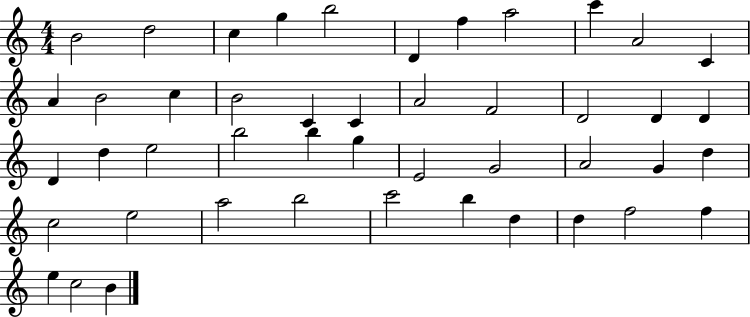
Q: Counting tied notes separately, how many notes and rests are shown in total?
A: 46